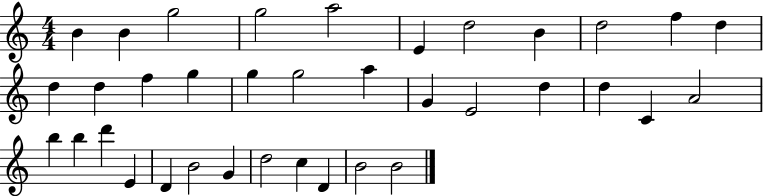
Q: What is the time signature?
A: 4/4